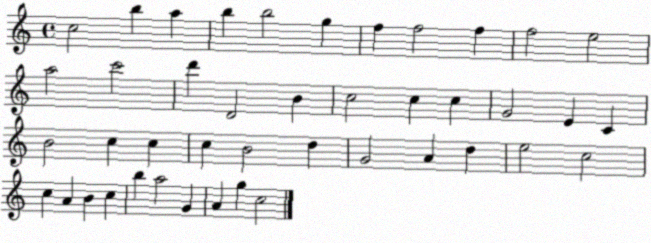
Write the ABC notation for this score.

X:1
T:
M:C
L:1/8
K:C
c4 b2 a2 | b2 b4 g2 | f2 f4 f2 | f4 e4 |
a4 c'4 | d'2 D4 B2 | c4 c2 c2 | G4 E2 C2 |
B4 c2 c2 | c2 B4 d2 | G4 A2 d2 | e4 c4 |
c2 A2 B2 c2 | b2 a4 G2 | A2 g2 c4 |]